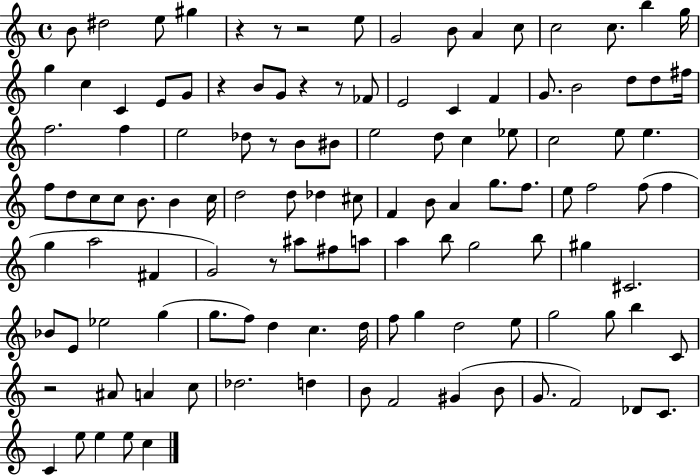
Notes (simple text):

B4/e D#5/h E5/e G#5/q R/q R/e R/h E5/e G4/h B4/e A4/q C5/e C5/h C5/e. B5/q G5/s G5/q C5/q C4/q E4/e G4/e R/q B4/e G4/e R/q R/e Fb4/e E4/h C4/q F4/q G4/e. B4/h D5/e D5/e F#5/s F5/h. F5/q E5/h Db5/e R/e B4/e B#4/e E5/h D5/e C5/q Eb5/e C5/h E5/e E5/q. F5/e D5/e C5/e C5/e B4/e. B4/q C5/s D5/h D5/e Db5/q C#5/e F4/q B4/e A4/q G5/e. F5/e. E5/e F5/h F5/e F5/q G5/q A5/h F#4/q G4/h R/e A#5/e F#5/e A5/e A5/q B5/e G5/h B5/e G#5/q C#4/h. Bb4/e E4/e Eb5/h G5/q G5/e. F5/e D5/q C5/q. D5/s F5/e G5/q D5/h E5/e G5/h G5/e B5/q C4/e R/h A#4/e A4/q C5/e Db5/h. D5/q B4/e F4/h G#4/q B4/e G4/e. F4/h Db4/e C4/e. C4/q E5/e E5/q E5/e C5/q